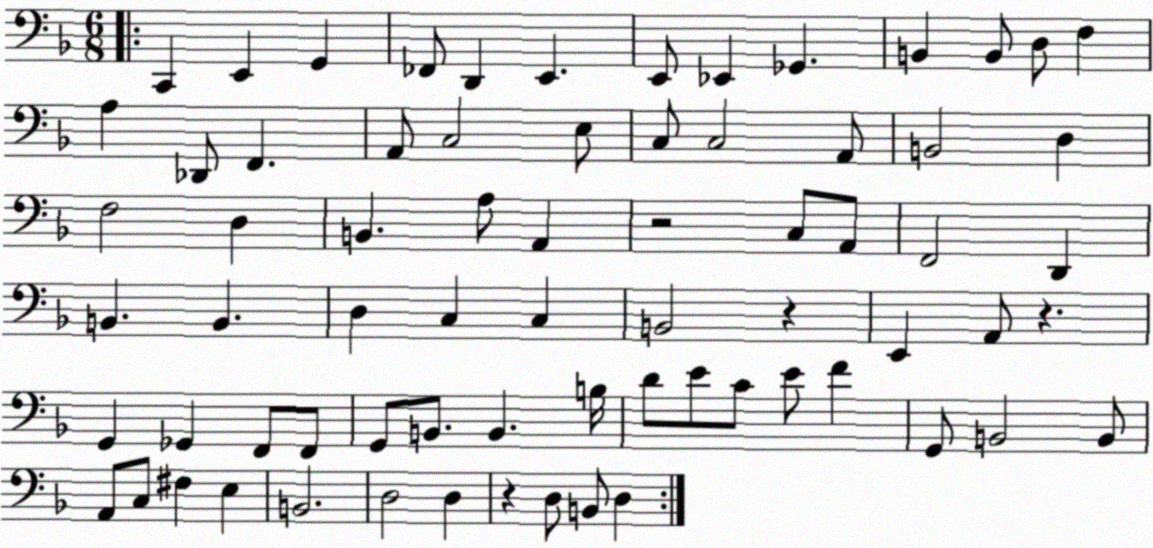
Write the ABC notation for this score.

X:1
T:
M:6/8
L:1/8
K:F clef=bass
|: C,,2 E,,2 G,,2 | _F,, D,,2 E,,3 | E,, _E,,2 _G,,3 | =B,,2 =B,, D, F,2 |
A,2 _D,, F,,3 | A,, C,4 E, | C, C,4 A,, | =B,,4 D,2 |
F,4 D,2 | =B,,3 A, A,,2 | z4 C, A,, | F,,4 D,,2 |
=B,,3 =B,,3 | D,2 C,2 C,2 | =B,,4 z2 | E,,2 A,, z3 |
G,,2 _G,,2 F,, F,, | G,, =B,,3/2 =B,,3 =B,/2 | D E C E F2 | G,, =B,,4 =B,, |
A,, C, ^F,2 E,2 | =B,,6 | D,4 D,2 | z2 D, =B,, D,2 :|